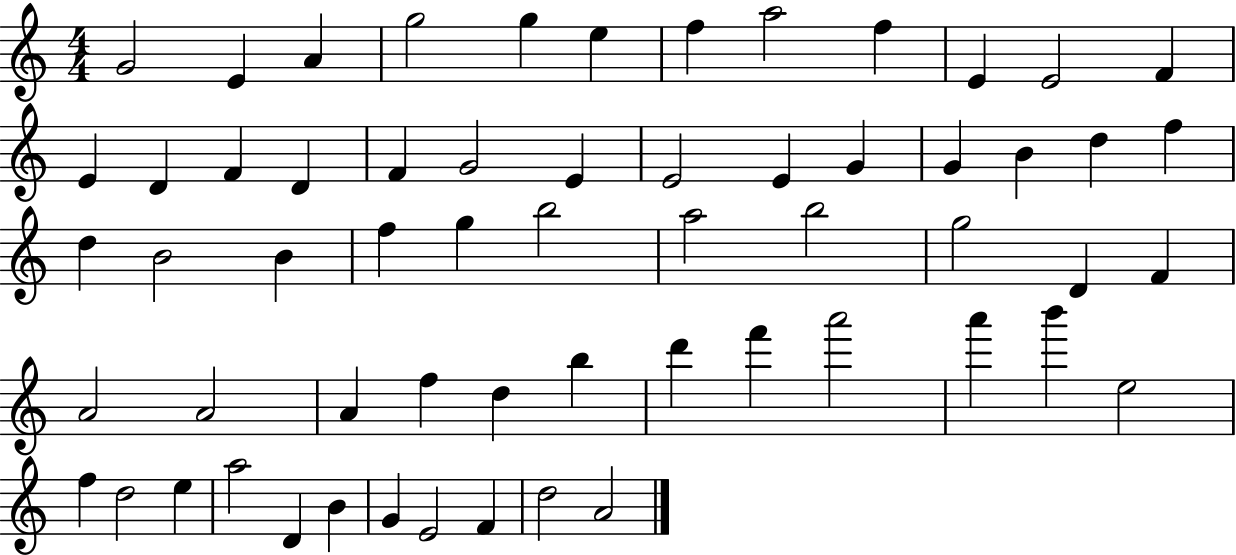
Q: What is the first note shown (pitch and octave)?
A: G4